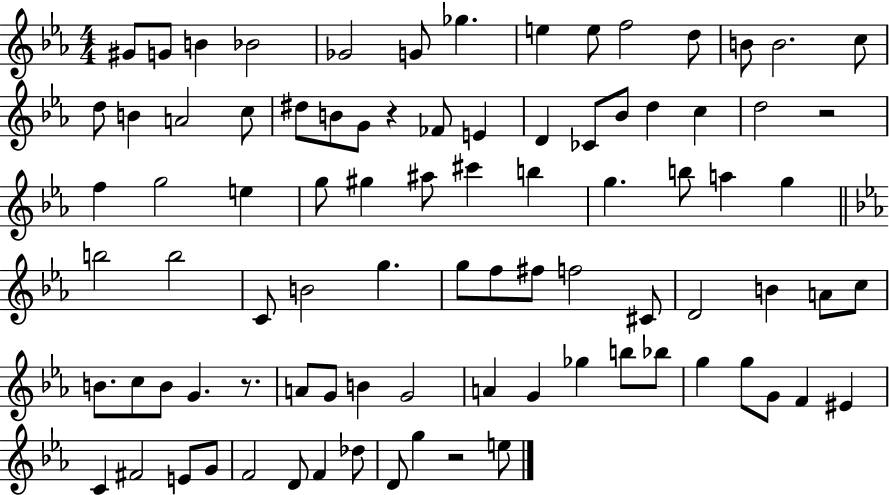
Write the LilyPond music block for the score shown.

{
  \clef treble
  \numericTimeSignature
  \time 4/4
  \key ees \major
  gis'8 g'8 b'4 bes'2 | ges'2 g'8 ges''4. | e''4 e''8 f''2 d''8 | b'8 b'2. c''8 | \break d''8 b'4 a'2 c''8 | dis''8 b'8 g'8 r4 fes'8 e'4 | d'4 ces'8 bes'8 d''4 c''4 | d''2 r2 | \break f''4 g''2 e''4 | g''8 gis''4 ais''8 cis'''4 b''4 | g''4. b''8 a''4 g''4 | \bar "||" \break \key ees \major b''2 b''2 | c'8 b'2 g''4. | g''8 f''8 fis''8 f''2 cis'8 | d'2 b'4 a'8 c''8 | \break b'8. c''8 b'8 g'4. r8. | a'8 g'8 b'4 g'2 | a'4 g'4 ges''4 b''8 bes''8 | g''4 g''8 g'8 f'4 eis'4 | \break c'4 fis'2 e'8 g'8 | f'2 d'8 f'4 des''8 | d'8 g''4 r2 e''8 | \bar "|."
}